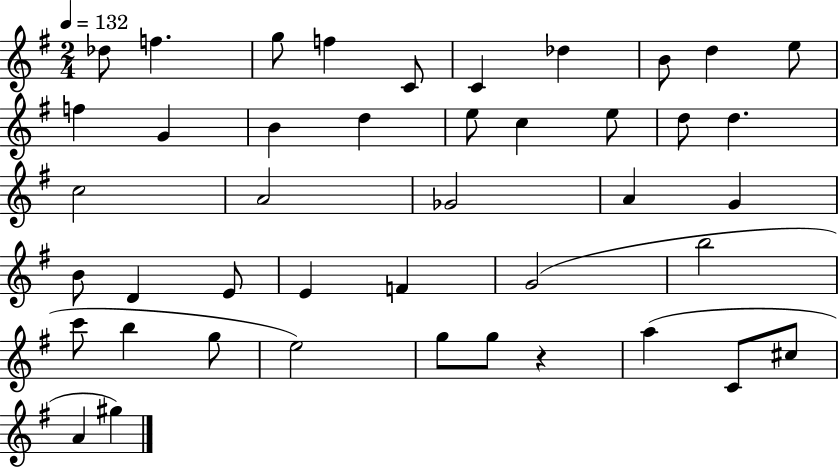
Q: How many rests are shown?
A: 1